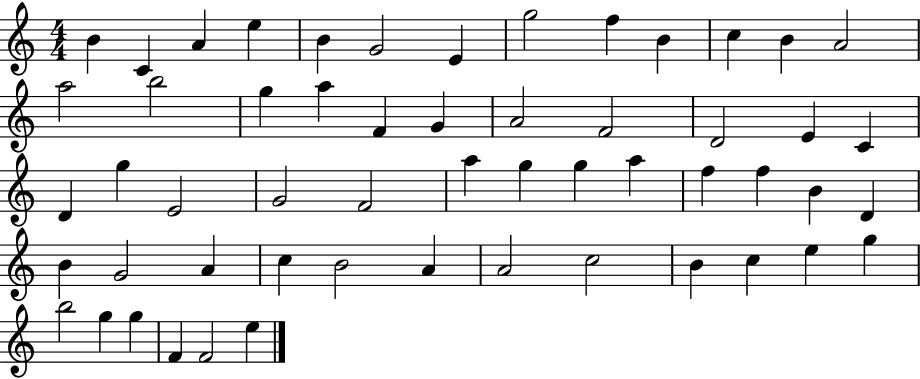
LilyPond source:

{
  \clef treble
  \numericTimeSignature
  \time 4/4
  \key c \major
  b'4 c'4 a'4 e''4 | b'4 g'2 e'4 | g''2 f''4 b'4 | c''4 b'4 a'2 | \break a''2 b''2 | g''4 a''4 f'4 g'4 | a'2 f'2 | d'2 e'4 c'4 | \break d'4 g''4 e'2 | g'2 f'2 | a''4 g''4 g''4 a''4 | f''4 f''4 b'4 d'4 | \break b'4 g'2 a'4 | c''4 b'2 a'4 | a'2 c''2 | b'4 c''4 e''4 g''4 | \break b''2 g''4 g''4 | f'4 f'2 e''4 | \bar "|."
}